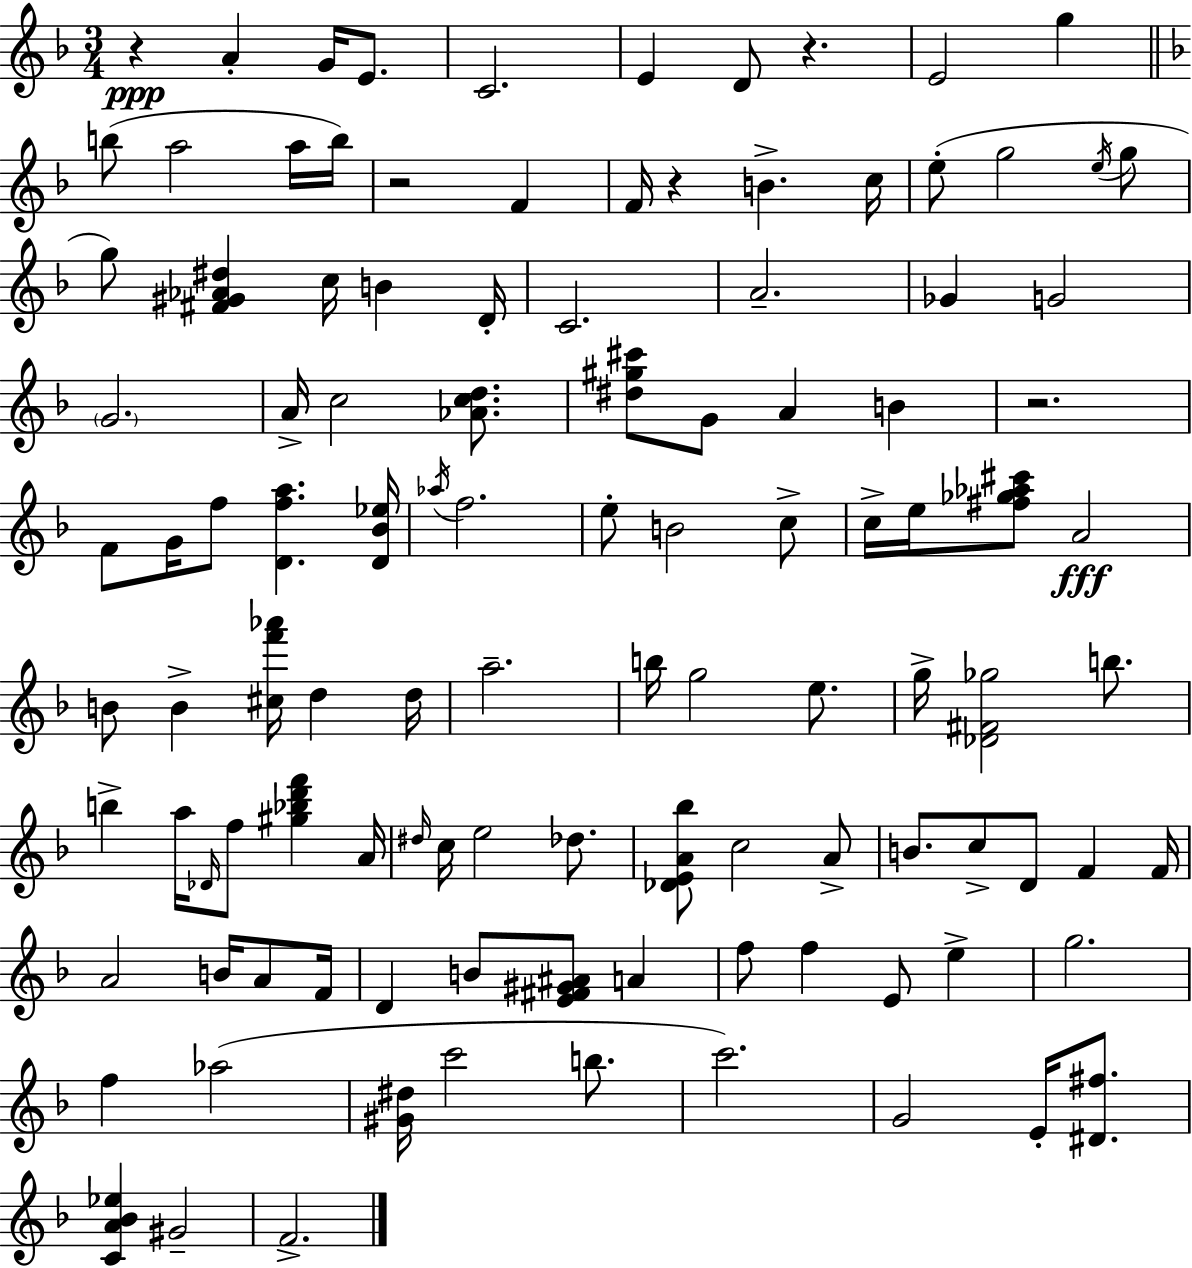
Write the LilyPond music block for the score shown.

{
  \clef treble
  \numericTimeSignature
  \time 3/4
  \key d \minor
  r4\ppp a'4-. g'16 e'8. | c'2. | e'4 d'8 r4. | e'2 g''4 | \break \bar "||" \break \key f \major b''8( a''2 a''16 b''16) | r2 f'4 | f'16 r4 b'4.-> c''16 | e''8-.( g''2 \acciaccatura { e''16 } g''8 | \break g''8) <fis' gis' aes' dis''>4 c''16 b'4 d'16-. | c'2. | a'2.-- | ges'4 g'2 | \break \parenthesize g'2. | a'16-> c''2 <aes' c'' d''>8. | <dis'' gis'' cis'''>8 g'8 a'4 b'4 | r2. | \break f'8 g'16 f''8 <d' f'' a''>4. <d' bes' ees''>16 | \acciaccatura { aes''16 } f''2. | e''8-. b'2 c''8-> | c''16-> e''16 <fis'' ges'' aes'' cis'''>8 a'2\fff | \break b'8 b'4-> <cis'' f''' aes'''>16 d''4 d''16 | a''2.-- | b''16 g''2 e''8. | g''16-> <des' fis' ges''>2 b''8. | \break b''4-> a''16 \grace { des'16 } f''8 <gis'' bes'' d''' f'''>4 a'16 | \grace { dis''16 } c''16 e''2 des''8. | <des' e' a' bes''>8 c''2 a'8-> | b'8. c''8-> d'8 f'4 f'16 | \break a'2 b'16 a'8 f'16 | d'4 b'8 <e' fis' gis' ais'>8 a'4 | f''8 f''4 e'8 e''4-> | g''2. | \break f''4 aes''2( | <gis' dis''>16 c'''2 b''8. | c'''2.) | g'2 e'16-. <dis' fis''>8. | \break <c' a' bes' ees''>4 gis'2-- | f'2.-> | \bar "|."
}